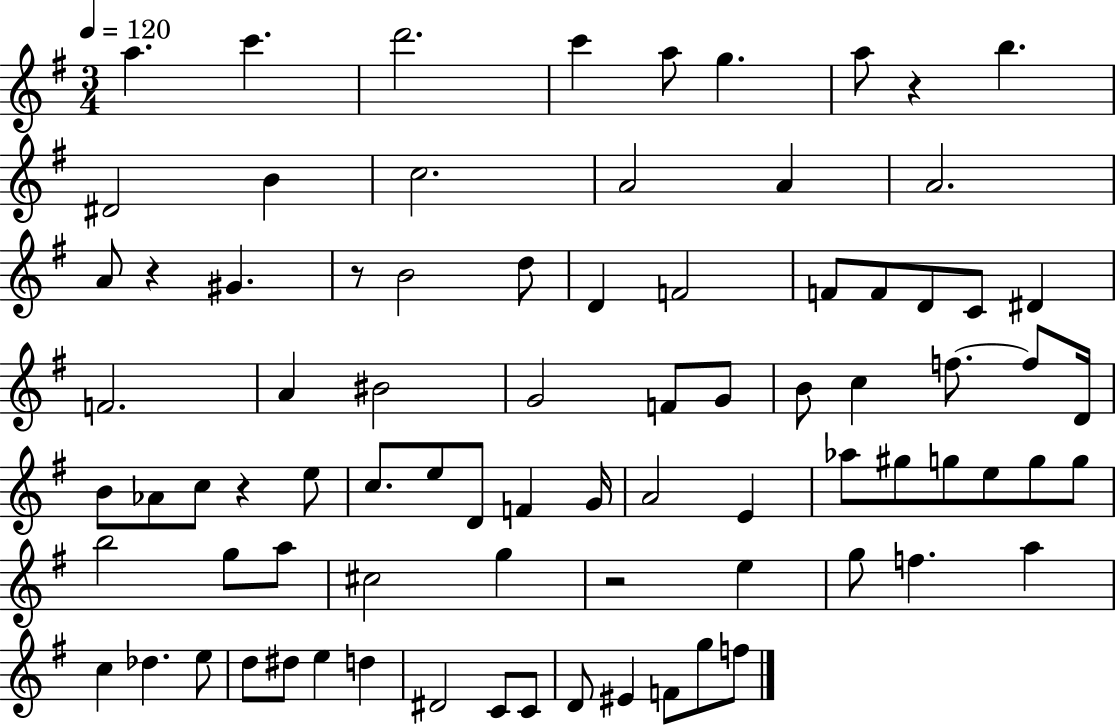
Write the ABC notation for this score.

X:1
T:
M:3/4
L:1/8
Q:1/4=120
K:G
a3 c'3 | d'6 | c'2 a g3 | a z2 b3 |
^D4 B2 | c6 | A4 A2 | A6 |
A z2 ^G3 | z B4 d | D2 =F4 | =F =F D C ^D2 |
=F6 | A2 ^B4 | G4 =F G | B c2 =f3/2- =f D/2 |
B _A c z2 e | c3/2 e D =F2 G/2 | A4 E2 | _a ^g =g e =g =g |
b4 g a | ^c4 g2 | z4 e2 | g =f3 a2 |
c2 _d3 e | d ^d e2 =d2 | ^D4 C C | D ^E2 =F g =f |]